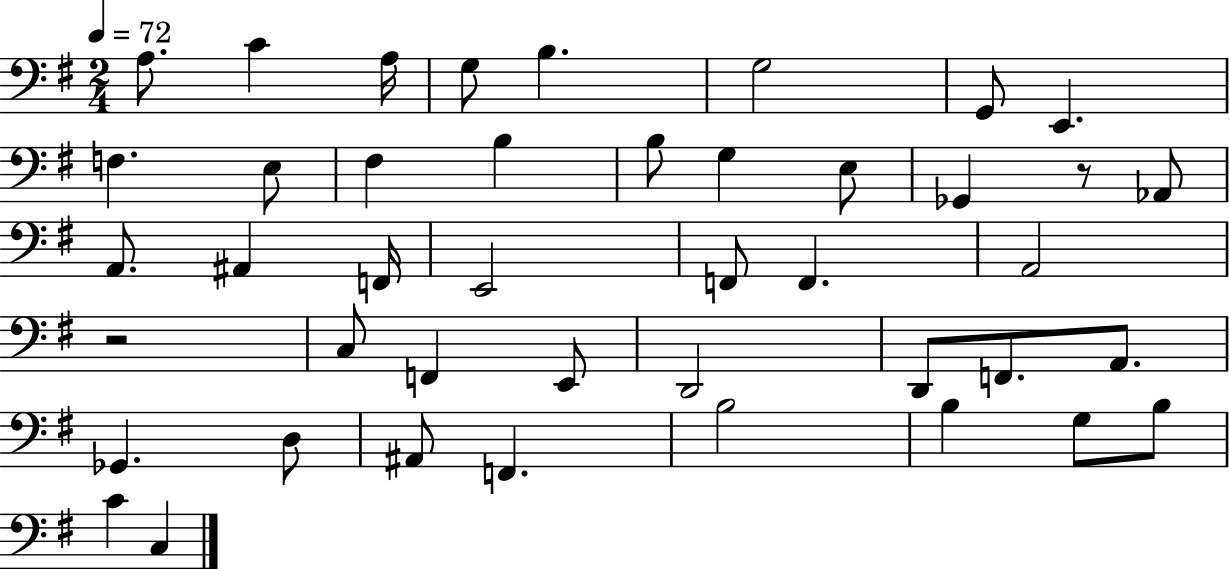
A3/e. C4/q A3/s G3/e B3/q. G3/h G2/e E2/q. F3/q. E3/e F#3/q B3/q B3/e G3/q E3/e Gb2/q R/e Ab2/e A2/e. A#2/q F2/s E2/h F2/e F2/q. A2/h R/h C3/e F2/q E2/e D2/h D2/e F2/e. A2/e. Gb2/q. D3/e A#2/e F2/q. B3/h B3/q G3/e B3/e C4/q C3/q